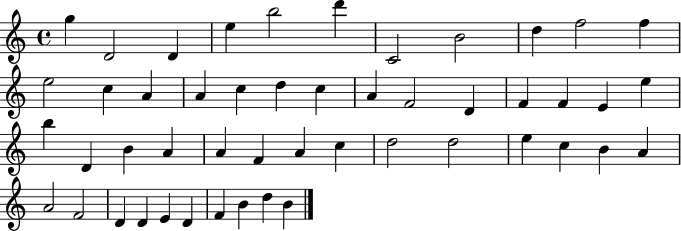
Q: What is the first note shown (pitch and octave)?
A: G5